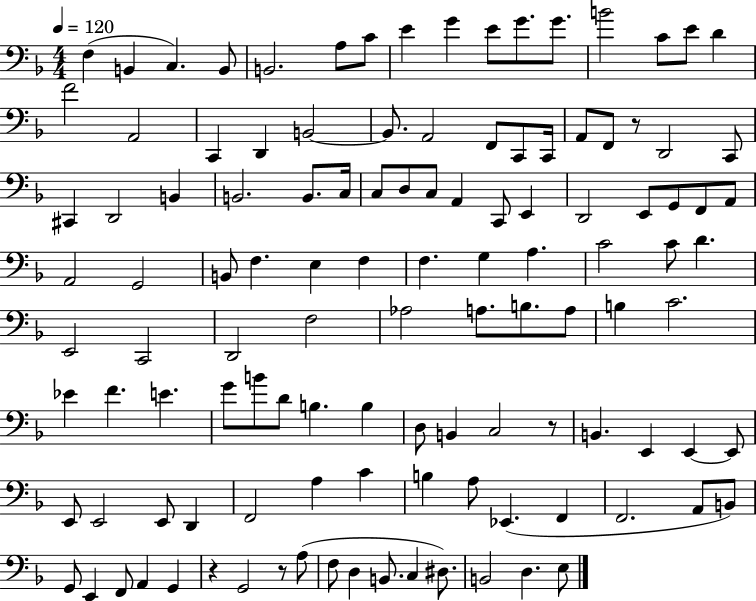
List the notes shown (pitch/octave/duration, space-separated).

F3/q B2/q C3/q. B2/e B2/h. A3/e C4/e E4/q G4/q E4/e G4/e. G4/e. B4/h C4/e E4/e D4/q F4/h A2/h C2/q D2/q B2/h B2/e. A2/h F2/e C2/e C2/s A2/e F2/e R/e D2/h C2/e C#2/q D2/h B2/q B2/h. B2/e. C3/s C3/e D3/e C3/e A2/q C2/e E2/q D2/h E2/e G2/e F2/e A2/e A2/h G2/h B2/e F3/q. E3/q F3/q F3/q. G3/q A3/q. C4/h C4/e D4/q. E2/h C2/h D2/h F3/h Ab3/h A3/e. B3/e. A3/e B3/q C4/h. Eb4/q F4/q. E4/q. G4/e B4/e D4/e B3/q. B3/q D3/e B2/q C3/h R/e B2/q. E2/q E2/q E2/e E2/e E2/h E2/e D2/q F2/h A3/q C4/q B3/q A3/e Eb2/q. F2/q F2/h. A2/e B2/e G2/e E2/q F2/e A2/q G2/q R/q G2/h R/e A3/e F3/e D3/q B2/e. C3/q D#3/e. B2/h D3/q. E3/e